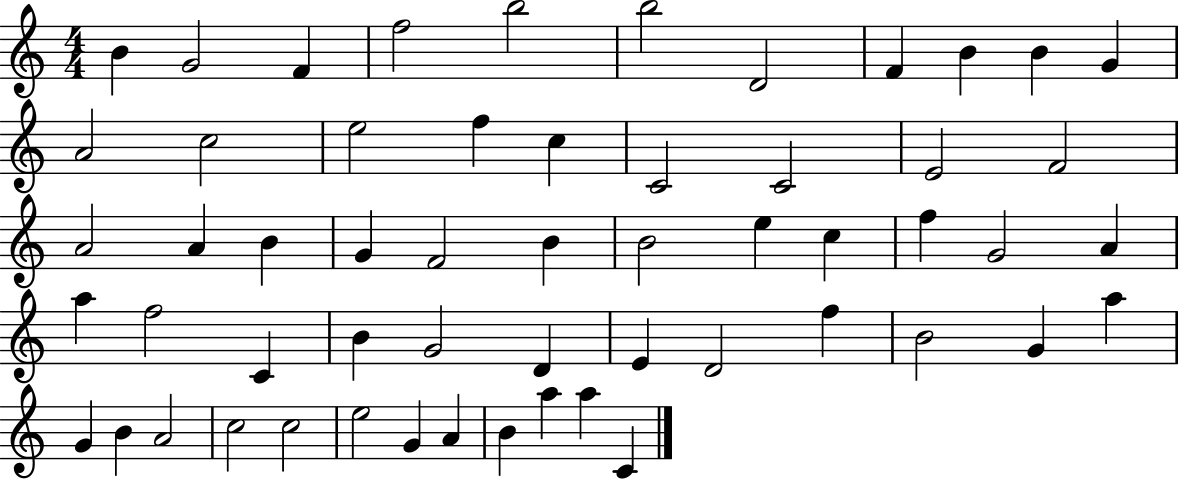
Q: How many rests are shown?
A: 0